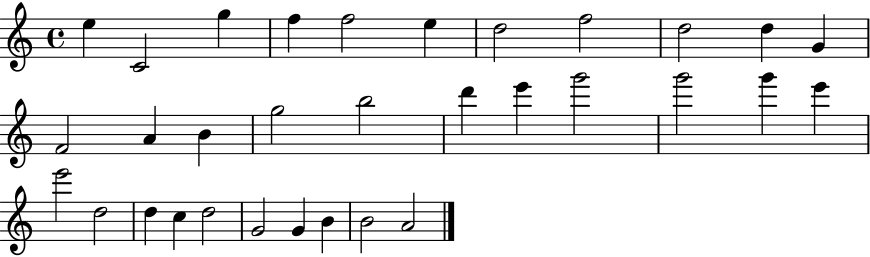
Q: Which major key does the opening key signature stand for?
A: C major